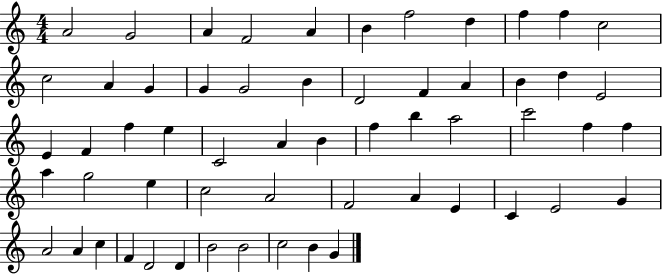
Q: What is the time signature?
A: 4/4